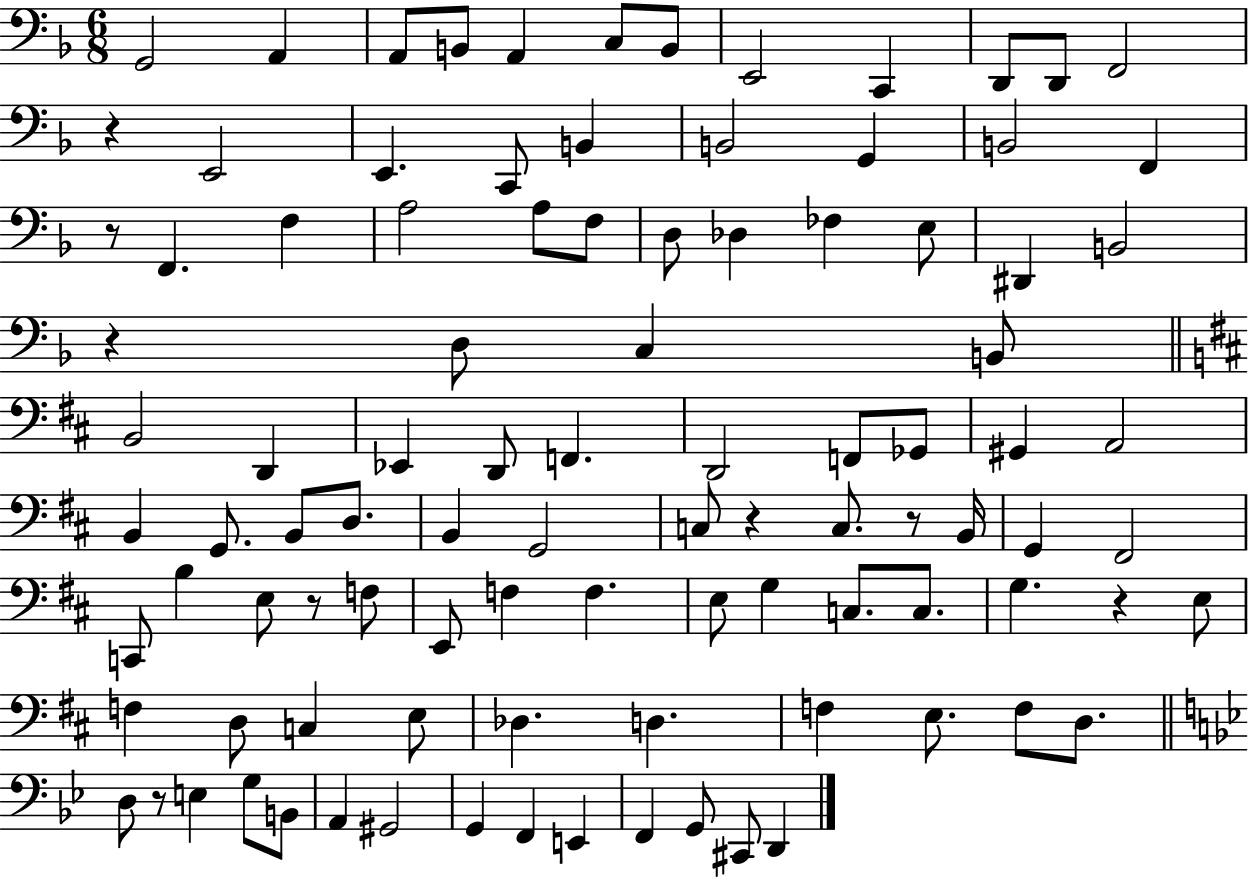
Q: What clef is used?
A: bass